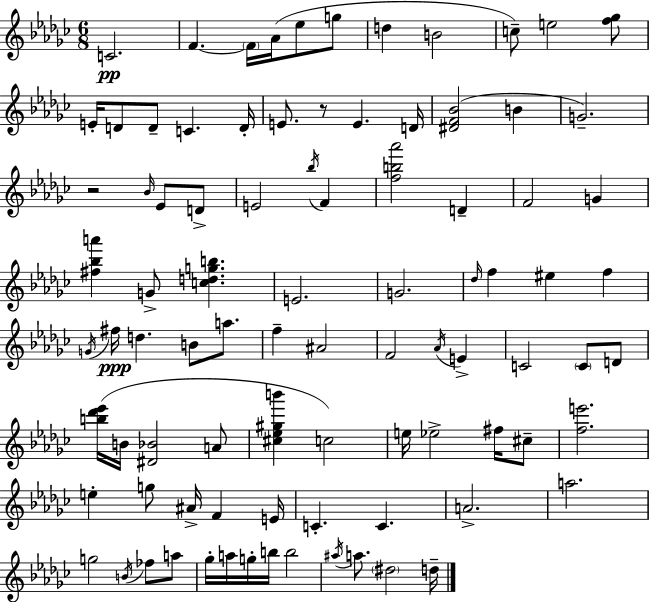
C4/h. F4/q. F4/s Ab4/s Eb5/e G5/e D5/q B4/h C5/e E5/h [F5,Gb5]/e E4/s D4/e D4/e C4/q. D4/s E4/e. R/e E4/q. D4/s [D#4,F4,Bb4]/h B4/q G4/h. R/h {Bb4/s} Eb4/e D4/e E4/h {Bb5/s} F4/q [F5,B5,Ab6]/h D4/q F4/h G4/q [F#5,Bb5,A6]/q G4/e [C5,D5,G5,B5]/q. E4/h. G4/h. {Db5/s} F5/q E#5/q F5/q {G4/s} F#5/s D5/q. B4/e A5/e. F5/q A#4/h F4/h {Ab4/s} E4/q C4/h C4/e D4/e [B5,Db6,Eb6]/s B4/s [D#4,Bb4]/h A4/e [C#5,Eb5,G#5,B6]/q C5/h E5/s Eb5/h F#5/s C#5/e [F5,E6]/h. E5/q G5/e A#4/s F4/q E4/s C4/q. C4/q. A4/h. A5/h. G5/h {B4/s} Fb5/e A5/e Gb5/s A5/s G5/s B5/s B5/h {A#5/s} A5/e. D#5/h D5/s